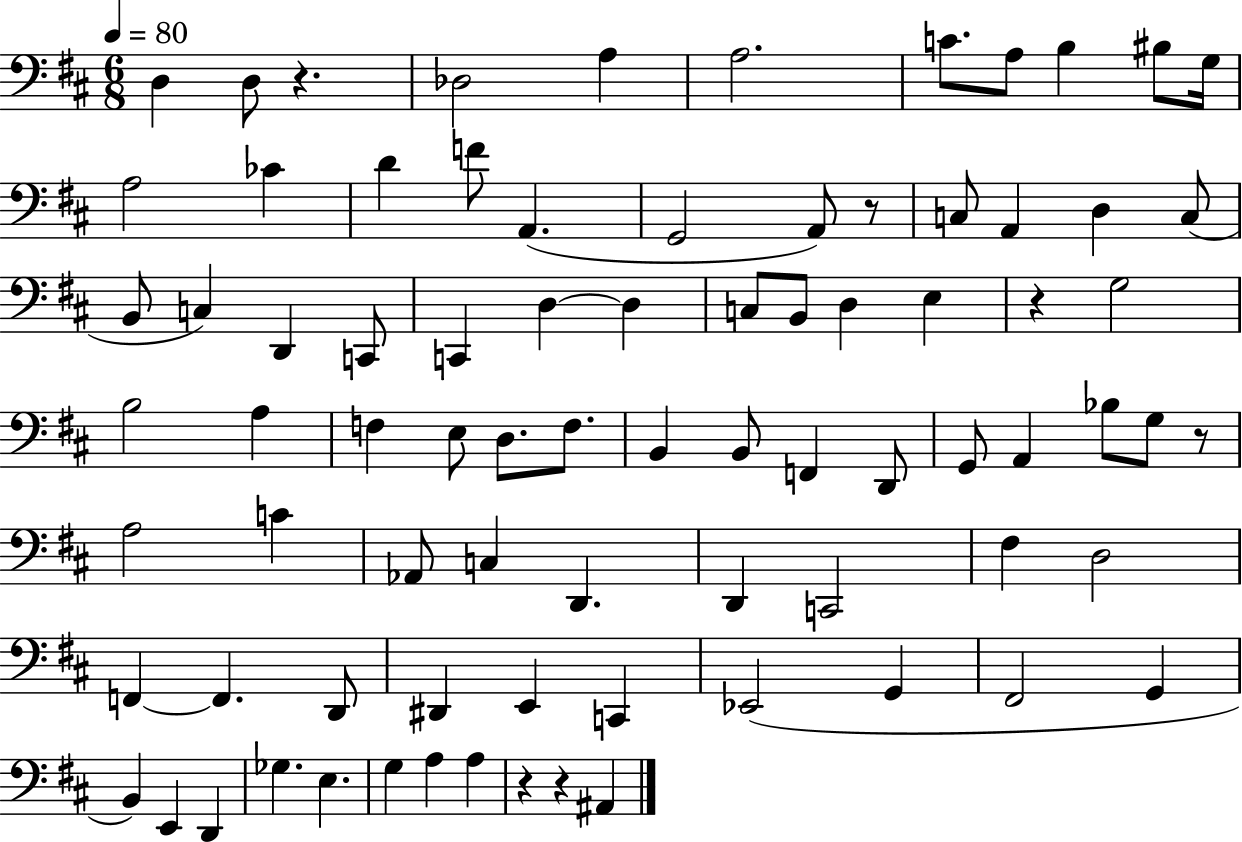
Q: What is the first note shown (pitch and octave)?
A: D3